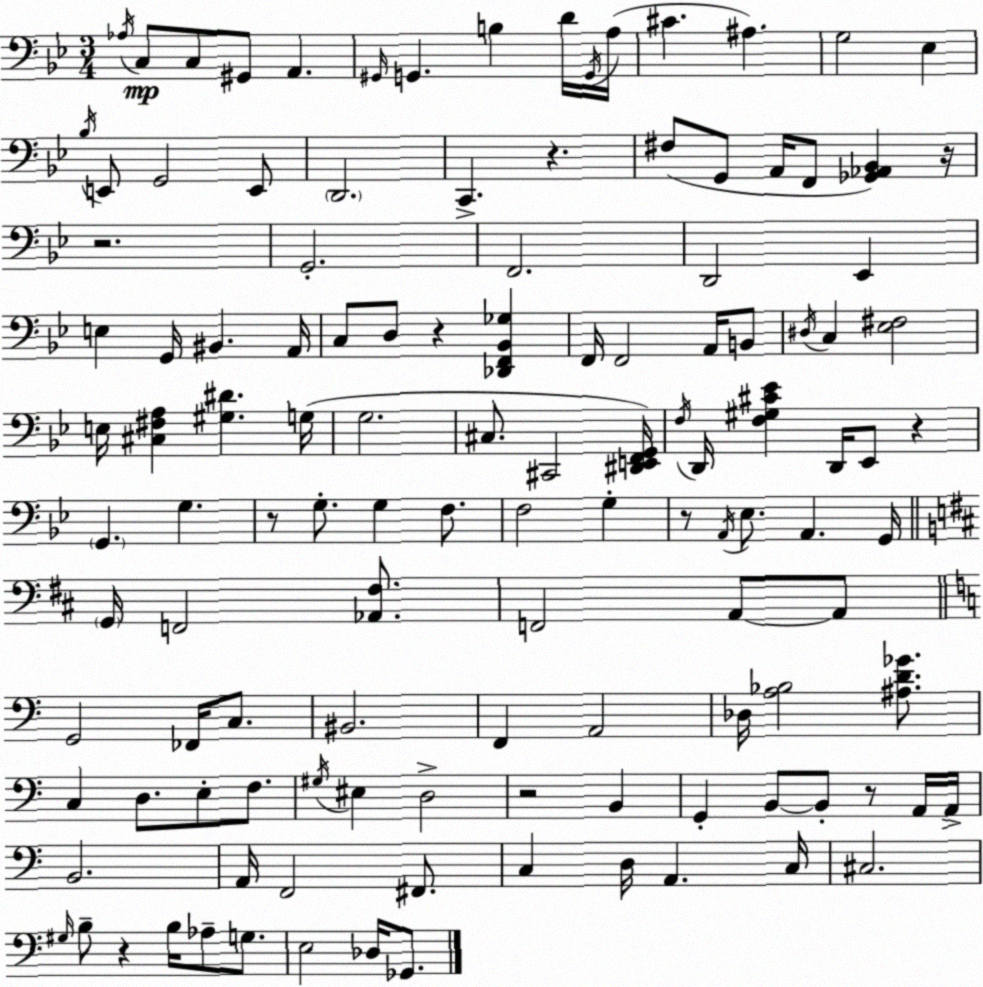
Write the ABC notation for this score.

X:1
T:
M:3/4
L:1/8
K:Bb clef=bass
{/_A,/2} !mp!C, C, ^G,, =A,,3 | {^G,,/2} =G,,3 =B,2 D/2 {/=G,,/2} (A,/2 | ^C3 ^A,3) | G,4 E,2 |
{/B,/2} =E,, G,,4 =E,, | D,,6 | !accent!C,,3 z3 | (^F, G,, A,,/2 =F,, [_G,,_A,,B,,]2) z/2 |
z6 | .G,,6 | F,,6 | D,,4 E,,2 |
=E,2 G,,/2 ^B,,3 A,,/2 | C, D, z2 [_D,,F,,B,,_G,]2 | F,,/2 F,,4 A,,/2 =B,, | {/^D,/2} C,2 [E,^F,]4 |
=E,/2 [^C,^F,A,]2 [^G,^D]3 (=G,/2 | G,6 | ^C,3/2 ^C,,4 [^D,,=E,,F,,G,,]/2) | {/F,/2} D,,/2 [F,^G,^CE]2 D,,/2 E,, z2 |
G,,3 G,3 | z .G,3/2 G,2 F,3/2 | F,4 .G,2 | z {/A,,/2} E,3/2 A,,3 G,,/2 ||
K:D clef=bass
G,,/2 =F,,4 [_A,,^F,]3/2 | =F,,4 A,,- A,, ||
K:Am clef=bass
G,,4 _F,,/2 C,3/2 | ^B,,6 | F,,2 A,,4 | _D,/2 [A,_B,]4 [^A,=D_G]3/2 |
C,2 D,3/2 .E, F,3/2 | {/^G,/2} ^E,2 !accent!D,4 | z4 B,,2 | .G,,2 B,,- .B,, z A,,/2 !accent!A,,/2 |
B,,6 | A,,/2 F,,4 ^F,,3/2 | C,2 D,/2 A,,3 C,/2 | ^C,6 |
{^G,/2} !tenuto!B, z2 B,/2 !tenuto!_A, =G,3/2 | E,4 _D,/2 _G,,3/2 |]